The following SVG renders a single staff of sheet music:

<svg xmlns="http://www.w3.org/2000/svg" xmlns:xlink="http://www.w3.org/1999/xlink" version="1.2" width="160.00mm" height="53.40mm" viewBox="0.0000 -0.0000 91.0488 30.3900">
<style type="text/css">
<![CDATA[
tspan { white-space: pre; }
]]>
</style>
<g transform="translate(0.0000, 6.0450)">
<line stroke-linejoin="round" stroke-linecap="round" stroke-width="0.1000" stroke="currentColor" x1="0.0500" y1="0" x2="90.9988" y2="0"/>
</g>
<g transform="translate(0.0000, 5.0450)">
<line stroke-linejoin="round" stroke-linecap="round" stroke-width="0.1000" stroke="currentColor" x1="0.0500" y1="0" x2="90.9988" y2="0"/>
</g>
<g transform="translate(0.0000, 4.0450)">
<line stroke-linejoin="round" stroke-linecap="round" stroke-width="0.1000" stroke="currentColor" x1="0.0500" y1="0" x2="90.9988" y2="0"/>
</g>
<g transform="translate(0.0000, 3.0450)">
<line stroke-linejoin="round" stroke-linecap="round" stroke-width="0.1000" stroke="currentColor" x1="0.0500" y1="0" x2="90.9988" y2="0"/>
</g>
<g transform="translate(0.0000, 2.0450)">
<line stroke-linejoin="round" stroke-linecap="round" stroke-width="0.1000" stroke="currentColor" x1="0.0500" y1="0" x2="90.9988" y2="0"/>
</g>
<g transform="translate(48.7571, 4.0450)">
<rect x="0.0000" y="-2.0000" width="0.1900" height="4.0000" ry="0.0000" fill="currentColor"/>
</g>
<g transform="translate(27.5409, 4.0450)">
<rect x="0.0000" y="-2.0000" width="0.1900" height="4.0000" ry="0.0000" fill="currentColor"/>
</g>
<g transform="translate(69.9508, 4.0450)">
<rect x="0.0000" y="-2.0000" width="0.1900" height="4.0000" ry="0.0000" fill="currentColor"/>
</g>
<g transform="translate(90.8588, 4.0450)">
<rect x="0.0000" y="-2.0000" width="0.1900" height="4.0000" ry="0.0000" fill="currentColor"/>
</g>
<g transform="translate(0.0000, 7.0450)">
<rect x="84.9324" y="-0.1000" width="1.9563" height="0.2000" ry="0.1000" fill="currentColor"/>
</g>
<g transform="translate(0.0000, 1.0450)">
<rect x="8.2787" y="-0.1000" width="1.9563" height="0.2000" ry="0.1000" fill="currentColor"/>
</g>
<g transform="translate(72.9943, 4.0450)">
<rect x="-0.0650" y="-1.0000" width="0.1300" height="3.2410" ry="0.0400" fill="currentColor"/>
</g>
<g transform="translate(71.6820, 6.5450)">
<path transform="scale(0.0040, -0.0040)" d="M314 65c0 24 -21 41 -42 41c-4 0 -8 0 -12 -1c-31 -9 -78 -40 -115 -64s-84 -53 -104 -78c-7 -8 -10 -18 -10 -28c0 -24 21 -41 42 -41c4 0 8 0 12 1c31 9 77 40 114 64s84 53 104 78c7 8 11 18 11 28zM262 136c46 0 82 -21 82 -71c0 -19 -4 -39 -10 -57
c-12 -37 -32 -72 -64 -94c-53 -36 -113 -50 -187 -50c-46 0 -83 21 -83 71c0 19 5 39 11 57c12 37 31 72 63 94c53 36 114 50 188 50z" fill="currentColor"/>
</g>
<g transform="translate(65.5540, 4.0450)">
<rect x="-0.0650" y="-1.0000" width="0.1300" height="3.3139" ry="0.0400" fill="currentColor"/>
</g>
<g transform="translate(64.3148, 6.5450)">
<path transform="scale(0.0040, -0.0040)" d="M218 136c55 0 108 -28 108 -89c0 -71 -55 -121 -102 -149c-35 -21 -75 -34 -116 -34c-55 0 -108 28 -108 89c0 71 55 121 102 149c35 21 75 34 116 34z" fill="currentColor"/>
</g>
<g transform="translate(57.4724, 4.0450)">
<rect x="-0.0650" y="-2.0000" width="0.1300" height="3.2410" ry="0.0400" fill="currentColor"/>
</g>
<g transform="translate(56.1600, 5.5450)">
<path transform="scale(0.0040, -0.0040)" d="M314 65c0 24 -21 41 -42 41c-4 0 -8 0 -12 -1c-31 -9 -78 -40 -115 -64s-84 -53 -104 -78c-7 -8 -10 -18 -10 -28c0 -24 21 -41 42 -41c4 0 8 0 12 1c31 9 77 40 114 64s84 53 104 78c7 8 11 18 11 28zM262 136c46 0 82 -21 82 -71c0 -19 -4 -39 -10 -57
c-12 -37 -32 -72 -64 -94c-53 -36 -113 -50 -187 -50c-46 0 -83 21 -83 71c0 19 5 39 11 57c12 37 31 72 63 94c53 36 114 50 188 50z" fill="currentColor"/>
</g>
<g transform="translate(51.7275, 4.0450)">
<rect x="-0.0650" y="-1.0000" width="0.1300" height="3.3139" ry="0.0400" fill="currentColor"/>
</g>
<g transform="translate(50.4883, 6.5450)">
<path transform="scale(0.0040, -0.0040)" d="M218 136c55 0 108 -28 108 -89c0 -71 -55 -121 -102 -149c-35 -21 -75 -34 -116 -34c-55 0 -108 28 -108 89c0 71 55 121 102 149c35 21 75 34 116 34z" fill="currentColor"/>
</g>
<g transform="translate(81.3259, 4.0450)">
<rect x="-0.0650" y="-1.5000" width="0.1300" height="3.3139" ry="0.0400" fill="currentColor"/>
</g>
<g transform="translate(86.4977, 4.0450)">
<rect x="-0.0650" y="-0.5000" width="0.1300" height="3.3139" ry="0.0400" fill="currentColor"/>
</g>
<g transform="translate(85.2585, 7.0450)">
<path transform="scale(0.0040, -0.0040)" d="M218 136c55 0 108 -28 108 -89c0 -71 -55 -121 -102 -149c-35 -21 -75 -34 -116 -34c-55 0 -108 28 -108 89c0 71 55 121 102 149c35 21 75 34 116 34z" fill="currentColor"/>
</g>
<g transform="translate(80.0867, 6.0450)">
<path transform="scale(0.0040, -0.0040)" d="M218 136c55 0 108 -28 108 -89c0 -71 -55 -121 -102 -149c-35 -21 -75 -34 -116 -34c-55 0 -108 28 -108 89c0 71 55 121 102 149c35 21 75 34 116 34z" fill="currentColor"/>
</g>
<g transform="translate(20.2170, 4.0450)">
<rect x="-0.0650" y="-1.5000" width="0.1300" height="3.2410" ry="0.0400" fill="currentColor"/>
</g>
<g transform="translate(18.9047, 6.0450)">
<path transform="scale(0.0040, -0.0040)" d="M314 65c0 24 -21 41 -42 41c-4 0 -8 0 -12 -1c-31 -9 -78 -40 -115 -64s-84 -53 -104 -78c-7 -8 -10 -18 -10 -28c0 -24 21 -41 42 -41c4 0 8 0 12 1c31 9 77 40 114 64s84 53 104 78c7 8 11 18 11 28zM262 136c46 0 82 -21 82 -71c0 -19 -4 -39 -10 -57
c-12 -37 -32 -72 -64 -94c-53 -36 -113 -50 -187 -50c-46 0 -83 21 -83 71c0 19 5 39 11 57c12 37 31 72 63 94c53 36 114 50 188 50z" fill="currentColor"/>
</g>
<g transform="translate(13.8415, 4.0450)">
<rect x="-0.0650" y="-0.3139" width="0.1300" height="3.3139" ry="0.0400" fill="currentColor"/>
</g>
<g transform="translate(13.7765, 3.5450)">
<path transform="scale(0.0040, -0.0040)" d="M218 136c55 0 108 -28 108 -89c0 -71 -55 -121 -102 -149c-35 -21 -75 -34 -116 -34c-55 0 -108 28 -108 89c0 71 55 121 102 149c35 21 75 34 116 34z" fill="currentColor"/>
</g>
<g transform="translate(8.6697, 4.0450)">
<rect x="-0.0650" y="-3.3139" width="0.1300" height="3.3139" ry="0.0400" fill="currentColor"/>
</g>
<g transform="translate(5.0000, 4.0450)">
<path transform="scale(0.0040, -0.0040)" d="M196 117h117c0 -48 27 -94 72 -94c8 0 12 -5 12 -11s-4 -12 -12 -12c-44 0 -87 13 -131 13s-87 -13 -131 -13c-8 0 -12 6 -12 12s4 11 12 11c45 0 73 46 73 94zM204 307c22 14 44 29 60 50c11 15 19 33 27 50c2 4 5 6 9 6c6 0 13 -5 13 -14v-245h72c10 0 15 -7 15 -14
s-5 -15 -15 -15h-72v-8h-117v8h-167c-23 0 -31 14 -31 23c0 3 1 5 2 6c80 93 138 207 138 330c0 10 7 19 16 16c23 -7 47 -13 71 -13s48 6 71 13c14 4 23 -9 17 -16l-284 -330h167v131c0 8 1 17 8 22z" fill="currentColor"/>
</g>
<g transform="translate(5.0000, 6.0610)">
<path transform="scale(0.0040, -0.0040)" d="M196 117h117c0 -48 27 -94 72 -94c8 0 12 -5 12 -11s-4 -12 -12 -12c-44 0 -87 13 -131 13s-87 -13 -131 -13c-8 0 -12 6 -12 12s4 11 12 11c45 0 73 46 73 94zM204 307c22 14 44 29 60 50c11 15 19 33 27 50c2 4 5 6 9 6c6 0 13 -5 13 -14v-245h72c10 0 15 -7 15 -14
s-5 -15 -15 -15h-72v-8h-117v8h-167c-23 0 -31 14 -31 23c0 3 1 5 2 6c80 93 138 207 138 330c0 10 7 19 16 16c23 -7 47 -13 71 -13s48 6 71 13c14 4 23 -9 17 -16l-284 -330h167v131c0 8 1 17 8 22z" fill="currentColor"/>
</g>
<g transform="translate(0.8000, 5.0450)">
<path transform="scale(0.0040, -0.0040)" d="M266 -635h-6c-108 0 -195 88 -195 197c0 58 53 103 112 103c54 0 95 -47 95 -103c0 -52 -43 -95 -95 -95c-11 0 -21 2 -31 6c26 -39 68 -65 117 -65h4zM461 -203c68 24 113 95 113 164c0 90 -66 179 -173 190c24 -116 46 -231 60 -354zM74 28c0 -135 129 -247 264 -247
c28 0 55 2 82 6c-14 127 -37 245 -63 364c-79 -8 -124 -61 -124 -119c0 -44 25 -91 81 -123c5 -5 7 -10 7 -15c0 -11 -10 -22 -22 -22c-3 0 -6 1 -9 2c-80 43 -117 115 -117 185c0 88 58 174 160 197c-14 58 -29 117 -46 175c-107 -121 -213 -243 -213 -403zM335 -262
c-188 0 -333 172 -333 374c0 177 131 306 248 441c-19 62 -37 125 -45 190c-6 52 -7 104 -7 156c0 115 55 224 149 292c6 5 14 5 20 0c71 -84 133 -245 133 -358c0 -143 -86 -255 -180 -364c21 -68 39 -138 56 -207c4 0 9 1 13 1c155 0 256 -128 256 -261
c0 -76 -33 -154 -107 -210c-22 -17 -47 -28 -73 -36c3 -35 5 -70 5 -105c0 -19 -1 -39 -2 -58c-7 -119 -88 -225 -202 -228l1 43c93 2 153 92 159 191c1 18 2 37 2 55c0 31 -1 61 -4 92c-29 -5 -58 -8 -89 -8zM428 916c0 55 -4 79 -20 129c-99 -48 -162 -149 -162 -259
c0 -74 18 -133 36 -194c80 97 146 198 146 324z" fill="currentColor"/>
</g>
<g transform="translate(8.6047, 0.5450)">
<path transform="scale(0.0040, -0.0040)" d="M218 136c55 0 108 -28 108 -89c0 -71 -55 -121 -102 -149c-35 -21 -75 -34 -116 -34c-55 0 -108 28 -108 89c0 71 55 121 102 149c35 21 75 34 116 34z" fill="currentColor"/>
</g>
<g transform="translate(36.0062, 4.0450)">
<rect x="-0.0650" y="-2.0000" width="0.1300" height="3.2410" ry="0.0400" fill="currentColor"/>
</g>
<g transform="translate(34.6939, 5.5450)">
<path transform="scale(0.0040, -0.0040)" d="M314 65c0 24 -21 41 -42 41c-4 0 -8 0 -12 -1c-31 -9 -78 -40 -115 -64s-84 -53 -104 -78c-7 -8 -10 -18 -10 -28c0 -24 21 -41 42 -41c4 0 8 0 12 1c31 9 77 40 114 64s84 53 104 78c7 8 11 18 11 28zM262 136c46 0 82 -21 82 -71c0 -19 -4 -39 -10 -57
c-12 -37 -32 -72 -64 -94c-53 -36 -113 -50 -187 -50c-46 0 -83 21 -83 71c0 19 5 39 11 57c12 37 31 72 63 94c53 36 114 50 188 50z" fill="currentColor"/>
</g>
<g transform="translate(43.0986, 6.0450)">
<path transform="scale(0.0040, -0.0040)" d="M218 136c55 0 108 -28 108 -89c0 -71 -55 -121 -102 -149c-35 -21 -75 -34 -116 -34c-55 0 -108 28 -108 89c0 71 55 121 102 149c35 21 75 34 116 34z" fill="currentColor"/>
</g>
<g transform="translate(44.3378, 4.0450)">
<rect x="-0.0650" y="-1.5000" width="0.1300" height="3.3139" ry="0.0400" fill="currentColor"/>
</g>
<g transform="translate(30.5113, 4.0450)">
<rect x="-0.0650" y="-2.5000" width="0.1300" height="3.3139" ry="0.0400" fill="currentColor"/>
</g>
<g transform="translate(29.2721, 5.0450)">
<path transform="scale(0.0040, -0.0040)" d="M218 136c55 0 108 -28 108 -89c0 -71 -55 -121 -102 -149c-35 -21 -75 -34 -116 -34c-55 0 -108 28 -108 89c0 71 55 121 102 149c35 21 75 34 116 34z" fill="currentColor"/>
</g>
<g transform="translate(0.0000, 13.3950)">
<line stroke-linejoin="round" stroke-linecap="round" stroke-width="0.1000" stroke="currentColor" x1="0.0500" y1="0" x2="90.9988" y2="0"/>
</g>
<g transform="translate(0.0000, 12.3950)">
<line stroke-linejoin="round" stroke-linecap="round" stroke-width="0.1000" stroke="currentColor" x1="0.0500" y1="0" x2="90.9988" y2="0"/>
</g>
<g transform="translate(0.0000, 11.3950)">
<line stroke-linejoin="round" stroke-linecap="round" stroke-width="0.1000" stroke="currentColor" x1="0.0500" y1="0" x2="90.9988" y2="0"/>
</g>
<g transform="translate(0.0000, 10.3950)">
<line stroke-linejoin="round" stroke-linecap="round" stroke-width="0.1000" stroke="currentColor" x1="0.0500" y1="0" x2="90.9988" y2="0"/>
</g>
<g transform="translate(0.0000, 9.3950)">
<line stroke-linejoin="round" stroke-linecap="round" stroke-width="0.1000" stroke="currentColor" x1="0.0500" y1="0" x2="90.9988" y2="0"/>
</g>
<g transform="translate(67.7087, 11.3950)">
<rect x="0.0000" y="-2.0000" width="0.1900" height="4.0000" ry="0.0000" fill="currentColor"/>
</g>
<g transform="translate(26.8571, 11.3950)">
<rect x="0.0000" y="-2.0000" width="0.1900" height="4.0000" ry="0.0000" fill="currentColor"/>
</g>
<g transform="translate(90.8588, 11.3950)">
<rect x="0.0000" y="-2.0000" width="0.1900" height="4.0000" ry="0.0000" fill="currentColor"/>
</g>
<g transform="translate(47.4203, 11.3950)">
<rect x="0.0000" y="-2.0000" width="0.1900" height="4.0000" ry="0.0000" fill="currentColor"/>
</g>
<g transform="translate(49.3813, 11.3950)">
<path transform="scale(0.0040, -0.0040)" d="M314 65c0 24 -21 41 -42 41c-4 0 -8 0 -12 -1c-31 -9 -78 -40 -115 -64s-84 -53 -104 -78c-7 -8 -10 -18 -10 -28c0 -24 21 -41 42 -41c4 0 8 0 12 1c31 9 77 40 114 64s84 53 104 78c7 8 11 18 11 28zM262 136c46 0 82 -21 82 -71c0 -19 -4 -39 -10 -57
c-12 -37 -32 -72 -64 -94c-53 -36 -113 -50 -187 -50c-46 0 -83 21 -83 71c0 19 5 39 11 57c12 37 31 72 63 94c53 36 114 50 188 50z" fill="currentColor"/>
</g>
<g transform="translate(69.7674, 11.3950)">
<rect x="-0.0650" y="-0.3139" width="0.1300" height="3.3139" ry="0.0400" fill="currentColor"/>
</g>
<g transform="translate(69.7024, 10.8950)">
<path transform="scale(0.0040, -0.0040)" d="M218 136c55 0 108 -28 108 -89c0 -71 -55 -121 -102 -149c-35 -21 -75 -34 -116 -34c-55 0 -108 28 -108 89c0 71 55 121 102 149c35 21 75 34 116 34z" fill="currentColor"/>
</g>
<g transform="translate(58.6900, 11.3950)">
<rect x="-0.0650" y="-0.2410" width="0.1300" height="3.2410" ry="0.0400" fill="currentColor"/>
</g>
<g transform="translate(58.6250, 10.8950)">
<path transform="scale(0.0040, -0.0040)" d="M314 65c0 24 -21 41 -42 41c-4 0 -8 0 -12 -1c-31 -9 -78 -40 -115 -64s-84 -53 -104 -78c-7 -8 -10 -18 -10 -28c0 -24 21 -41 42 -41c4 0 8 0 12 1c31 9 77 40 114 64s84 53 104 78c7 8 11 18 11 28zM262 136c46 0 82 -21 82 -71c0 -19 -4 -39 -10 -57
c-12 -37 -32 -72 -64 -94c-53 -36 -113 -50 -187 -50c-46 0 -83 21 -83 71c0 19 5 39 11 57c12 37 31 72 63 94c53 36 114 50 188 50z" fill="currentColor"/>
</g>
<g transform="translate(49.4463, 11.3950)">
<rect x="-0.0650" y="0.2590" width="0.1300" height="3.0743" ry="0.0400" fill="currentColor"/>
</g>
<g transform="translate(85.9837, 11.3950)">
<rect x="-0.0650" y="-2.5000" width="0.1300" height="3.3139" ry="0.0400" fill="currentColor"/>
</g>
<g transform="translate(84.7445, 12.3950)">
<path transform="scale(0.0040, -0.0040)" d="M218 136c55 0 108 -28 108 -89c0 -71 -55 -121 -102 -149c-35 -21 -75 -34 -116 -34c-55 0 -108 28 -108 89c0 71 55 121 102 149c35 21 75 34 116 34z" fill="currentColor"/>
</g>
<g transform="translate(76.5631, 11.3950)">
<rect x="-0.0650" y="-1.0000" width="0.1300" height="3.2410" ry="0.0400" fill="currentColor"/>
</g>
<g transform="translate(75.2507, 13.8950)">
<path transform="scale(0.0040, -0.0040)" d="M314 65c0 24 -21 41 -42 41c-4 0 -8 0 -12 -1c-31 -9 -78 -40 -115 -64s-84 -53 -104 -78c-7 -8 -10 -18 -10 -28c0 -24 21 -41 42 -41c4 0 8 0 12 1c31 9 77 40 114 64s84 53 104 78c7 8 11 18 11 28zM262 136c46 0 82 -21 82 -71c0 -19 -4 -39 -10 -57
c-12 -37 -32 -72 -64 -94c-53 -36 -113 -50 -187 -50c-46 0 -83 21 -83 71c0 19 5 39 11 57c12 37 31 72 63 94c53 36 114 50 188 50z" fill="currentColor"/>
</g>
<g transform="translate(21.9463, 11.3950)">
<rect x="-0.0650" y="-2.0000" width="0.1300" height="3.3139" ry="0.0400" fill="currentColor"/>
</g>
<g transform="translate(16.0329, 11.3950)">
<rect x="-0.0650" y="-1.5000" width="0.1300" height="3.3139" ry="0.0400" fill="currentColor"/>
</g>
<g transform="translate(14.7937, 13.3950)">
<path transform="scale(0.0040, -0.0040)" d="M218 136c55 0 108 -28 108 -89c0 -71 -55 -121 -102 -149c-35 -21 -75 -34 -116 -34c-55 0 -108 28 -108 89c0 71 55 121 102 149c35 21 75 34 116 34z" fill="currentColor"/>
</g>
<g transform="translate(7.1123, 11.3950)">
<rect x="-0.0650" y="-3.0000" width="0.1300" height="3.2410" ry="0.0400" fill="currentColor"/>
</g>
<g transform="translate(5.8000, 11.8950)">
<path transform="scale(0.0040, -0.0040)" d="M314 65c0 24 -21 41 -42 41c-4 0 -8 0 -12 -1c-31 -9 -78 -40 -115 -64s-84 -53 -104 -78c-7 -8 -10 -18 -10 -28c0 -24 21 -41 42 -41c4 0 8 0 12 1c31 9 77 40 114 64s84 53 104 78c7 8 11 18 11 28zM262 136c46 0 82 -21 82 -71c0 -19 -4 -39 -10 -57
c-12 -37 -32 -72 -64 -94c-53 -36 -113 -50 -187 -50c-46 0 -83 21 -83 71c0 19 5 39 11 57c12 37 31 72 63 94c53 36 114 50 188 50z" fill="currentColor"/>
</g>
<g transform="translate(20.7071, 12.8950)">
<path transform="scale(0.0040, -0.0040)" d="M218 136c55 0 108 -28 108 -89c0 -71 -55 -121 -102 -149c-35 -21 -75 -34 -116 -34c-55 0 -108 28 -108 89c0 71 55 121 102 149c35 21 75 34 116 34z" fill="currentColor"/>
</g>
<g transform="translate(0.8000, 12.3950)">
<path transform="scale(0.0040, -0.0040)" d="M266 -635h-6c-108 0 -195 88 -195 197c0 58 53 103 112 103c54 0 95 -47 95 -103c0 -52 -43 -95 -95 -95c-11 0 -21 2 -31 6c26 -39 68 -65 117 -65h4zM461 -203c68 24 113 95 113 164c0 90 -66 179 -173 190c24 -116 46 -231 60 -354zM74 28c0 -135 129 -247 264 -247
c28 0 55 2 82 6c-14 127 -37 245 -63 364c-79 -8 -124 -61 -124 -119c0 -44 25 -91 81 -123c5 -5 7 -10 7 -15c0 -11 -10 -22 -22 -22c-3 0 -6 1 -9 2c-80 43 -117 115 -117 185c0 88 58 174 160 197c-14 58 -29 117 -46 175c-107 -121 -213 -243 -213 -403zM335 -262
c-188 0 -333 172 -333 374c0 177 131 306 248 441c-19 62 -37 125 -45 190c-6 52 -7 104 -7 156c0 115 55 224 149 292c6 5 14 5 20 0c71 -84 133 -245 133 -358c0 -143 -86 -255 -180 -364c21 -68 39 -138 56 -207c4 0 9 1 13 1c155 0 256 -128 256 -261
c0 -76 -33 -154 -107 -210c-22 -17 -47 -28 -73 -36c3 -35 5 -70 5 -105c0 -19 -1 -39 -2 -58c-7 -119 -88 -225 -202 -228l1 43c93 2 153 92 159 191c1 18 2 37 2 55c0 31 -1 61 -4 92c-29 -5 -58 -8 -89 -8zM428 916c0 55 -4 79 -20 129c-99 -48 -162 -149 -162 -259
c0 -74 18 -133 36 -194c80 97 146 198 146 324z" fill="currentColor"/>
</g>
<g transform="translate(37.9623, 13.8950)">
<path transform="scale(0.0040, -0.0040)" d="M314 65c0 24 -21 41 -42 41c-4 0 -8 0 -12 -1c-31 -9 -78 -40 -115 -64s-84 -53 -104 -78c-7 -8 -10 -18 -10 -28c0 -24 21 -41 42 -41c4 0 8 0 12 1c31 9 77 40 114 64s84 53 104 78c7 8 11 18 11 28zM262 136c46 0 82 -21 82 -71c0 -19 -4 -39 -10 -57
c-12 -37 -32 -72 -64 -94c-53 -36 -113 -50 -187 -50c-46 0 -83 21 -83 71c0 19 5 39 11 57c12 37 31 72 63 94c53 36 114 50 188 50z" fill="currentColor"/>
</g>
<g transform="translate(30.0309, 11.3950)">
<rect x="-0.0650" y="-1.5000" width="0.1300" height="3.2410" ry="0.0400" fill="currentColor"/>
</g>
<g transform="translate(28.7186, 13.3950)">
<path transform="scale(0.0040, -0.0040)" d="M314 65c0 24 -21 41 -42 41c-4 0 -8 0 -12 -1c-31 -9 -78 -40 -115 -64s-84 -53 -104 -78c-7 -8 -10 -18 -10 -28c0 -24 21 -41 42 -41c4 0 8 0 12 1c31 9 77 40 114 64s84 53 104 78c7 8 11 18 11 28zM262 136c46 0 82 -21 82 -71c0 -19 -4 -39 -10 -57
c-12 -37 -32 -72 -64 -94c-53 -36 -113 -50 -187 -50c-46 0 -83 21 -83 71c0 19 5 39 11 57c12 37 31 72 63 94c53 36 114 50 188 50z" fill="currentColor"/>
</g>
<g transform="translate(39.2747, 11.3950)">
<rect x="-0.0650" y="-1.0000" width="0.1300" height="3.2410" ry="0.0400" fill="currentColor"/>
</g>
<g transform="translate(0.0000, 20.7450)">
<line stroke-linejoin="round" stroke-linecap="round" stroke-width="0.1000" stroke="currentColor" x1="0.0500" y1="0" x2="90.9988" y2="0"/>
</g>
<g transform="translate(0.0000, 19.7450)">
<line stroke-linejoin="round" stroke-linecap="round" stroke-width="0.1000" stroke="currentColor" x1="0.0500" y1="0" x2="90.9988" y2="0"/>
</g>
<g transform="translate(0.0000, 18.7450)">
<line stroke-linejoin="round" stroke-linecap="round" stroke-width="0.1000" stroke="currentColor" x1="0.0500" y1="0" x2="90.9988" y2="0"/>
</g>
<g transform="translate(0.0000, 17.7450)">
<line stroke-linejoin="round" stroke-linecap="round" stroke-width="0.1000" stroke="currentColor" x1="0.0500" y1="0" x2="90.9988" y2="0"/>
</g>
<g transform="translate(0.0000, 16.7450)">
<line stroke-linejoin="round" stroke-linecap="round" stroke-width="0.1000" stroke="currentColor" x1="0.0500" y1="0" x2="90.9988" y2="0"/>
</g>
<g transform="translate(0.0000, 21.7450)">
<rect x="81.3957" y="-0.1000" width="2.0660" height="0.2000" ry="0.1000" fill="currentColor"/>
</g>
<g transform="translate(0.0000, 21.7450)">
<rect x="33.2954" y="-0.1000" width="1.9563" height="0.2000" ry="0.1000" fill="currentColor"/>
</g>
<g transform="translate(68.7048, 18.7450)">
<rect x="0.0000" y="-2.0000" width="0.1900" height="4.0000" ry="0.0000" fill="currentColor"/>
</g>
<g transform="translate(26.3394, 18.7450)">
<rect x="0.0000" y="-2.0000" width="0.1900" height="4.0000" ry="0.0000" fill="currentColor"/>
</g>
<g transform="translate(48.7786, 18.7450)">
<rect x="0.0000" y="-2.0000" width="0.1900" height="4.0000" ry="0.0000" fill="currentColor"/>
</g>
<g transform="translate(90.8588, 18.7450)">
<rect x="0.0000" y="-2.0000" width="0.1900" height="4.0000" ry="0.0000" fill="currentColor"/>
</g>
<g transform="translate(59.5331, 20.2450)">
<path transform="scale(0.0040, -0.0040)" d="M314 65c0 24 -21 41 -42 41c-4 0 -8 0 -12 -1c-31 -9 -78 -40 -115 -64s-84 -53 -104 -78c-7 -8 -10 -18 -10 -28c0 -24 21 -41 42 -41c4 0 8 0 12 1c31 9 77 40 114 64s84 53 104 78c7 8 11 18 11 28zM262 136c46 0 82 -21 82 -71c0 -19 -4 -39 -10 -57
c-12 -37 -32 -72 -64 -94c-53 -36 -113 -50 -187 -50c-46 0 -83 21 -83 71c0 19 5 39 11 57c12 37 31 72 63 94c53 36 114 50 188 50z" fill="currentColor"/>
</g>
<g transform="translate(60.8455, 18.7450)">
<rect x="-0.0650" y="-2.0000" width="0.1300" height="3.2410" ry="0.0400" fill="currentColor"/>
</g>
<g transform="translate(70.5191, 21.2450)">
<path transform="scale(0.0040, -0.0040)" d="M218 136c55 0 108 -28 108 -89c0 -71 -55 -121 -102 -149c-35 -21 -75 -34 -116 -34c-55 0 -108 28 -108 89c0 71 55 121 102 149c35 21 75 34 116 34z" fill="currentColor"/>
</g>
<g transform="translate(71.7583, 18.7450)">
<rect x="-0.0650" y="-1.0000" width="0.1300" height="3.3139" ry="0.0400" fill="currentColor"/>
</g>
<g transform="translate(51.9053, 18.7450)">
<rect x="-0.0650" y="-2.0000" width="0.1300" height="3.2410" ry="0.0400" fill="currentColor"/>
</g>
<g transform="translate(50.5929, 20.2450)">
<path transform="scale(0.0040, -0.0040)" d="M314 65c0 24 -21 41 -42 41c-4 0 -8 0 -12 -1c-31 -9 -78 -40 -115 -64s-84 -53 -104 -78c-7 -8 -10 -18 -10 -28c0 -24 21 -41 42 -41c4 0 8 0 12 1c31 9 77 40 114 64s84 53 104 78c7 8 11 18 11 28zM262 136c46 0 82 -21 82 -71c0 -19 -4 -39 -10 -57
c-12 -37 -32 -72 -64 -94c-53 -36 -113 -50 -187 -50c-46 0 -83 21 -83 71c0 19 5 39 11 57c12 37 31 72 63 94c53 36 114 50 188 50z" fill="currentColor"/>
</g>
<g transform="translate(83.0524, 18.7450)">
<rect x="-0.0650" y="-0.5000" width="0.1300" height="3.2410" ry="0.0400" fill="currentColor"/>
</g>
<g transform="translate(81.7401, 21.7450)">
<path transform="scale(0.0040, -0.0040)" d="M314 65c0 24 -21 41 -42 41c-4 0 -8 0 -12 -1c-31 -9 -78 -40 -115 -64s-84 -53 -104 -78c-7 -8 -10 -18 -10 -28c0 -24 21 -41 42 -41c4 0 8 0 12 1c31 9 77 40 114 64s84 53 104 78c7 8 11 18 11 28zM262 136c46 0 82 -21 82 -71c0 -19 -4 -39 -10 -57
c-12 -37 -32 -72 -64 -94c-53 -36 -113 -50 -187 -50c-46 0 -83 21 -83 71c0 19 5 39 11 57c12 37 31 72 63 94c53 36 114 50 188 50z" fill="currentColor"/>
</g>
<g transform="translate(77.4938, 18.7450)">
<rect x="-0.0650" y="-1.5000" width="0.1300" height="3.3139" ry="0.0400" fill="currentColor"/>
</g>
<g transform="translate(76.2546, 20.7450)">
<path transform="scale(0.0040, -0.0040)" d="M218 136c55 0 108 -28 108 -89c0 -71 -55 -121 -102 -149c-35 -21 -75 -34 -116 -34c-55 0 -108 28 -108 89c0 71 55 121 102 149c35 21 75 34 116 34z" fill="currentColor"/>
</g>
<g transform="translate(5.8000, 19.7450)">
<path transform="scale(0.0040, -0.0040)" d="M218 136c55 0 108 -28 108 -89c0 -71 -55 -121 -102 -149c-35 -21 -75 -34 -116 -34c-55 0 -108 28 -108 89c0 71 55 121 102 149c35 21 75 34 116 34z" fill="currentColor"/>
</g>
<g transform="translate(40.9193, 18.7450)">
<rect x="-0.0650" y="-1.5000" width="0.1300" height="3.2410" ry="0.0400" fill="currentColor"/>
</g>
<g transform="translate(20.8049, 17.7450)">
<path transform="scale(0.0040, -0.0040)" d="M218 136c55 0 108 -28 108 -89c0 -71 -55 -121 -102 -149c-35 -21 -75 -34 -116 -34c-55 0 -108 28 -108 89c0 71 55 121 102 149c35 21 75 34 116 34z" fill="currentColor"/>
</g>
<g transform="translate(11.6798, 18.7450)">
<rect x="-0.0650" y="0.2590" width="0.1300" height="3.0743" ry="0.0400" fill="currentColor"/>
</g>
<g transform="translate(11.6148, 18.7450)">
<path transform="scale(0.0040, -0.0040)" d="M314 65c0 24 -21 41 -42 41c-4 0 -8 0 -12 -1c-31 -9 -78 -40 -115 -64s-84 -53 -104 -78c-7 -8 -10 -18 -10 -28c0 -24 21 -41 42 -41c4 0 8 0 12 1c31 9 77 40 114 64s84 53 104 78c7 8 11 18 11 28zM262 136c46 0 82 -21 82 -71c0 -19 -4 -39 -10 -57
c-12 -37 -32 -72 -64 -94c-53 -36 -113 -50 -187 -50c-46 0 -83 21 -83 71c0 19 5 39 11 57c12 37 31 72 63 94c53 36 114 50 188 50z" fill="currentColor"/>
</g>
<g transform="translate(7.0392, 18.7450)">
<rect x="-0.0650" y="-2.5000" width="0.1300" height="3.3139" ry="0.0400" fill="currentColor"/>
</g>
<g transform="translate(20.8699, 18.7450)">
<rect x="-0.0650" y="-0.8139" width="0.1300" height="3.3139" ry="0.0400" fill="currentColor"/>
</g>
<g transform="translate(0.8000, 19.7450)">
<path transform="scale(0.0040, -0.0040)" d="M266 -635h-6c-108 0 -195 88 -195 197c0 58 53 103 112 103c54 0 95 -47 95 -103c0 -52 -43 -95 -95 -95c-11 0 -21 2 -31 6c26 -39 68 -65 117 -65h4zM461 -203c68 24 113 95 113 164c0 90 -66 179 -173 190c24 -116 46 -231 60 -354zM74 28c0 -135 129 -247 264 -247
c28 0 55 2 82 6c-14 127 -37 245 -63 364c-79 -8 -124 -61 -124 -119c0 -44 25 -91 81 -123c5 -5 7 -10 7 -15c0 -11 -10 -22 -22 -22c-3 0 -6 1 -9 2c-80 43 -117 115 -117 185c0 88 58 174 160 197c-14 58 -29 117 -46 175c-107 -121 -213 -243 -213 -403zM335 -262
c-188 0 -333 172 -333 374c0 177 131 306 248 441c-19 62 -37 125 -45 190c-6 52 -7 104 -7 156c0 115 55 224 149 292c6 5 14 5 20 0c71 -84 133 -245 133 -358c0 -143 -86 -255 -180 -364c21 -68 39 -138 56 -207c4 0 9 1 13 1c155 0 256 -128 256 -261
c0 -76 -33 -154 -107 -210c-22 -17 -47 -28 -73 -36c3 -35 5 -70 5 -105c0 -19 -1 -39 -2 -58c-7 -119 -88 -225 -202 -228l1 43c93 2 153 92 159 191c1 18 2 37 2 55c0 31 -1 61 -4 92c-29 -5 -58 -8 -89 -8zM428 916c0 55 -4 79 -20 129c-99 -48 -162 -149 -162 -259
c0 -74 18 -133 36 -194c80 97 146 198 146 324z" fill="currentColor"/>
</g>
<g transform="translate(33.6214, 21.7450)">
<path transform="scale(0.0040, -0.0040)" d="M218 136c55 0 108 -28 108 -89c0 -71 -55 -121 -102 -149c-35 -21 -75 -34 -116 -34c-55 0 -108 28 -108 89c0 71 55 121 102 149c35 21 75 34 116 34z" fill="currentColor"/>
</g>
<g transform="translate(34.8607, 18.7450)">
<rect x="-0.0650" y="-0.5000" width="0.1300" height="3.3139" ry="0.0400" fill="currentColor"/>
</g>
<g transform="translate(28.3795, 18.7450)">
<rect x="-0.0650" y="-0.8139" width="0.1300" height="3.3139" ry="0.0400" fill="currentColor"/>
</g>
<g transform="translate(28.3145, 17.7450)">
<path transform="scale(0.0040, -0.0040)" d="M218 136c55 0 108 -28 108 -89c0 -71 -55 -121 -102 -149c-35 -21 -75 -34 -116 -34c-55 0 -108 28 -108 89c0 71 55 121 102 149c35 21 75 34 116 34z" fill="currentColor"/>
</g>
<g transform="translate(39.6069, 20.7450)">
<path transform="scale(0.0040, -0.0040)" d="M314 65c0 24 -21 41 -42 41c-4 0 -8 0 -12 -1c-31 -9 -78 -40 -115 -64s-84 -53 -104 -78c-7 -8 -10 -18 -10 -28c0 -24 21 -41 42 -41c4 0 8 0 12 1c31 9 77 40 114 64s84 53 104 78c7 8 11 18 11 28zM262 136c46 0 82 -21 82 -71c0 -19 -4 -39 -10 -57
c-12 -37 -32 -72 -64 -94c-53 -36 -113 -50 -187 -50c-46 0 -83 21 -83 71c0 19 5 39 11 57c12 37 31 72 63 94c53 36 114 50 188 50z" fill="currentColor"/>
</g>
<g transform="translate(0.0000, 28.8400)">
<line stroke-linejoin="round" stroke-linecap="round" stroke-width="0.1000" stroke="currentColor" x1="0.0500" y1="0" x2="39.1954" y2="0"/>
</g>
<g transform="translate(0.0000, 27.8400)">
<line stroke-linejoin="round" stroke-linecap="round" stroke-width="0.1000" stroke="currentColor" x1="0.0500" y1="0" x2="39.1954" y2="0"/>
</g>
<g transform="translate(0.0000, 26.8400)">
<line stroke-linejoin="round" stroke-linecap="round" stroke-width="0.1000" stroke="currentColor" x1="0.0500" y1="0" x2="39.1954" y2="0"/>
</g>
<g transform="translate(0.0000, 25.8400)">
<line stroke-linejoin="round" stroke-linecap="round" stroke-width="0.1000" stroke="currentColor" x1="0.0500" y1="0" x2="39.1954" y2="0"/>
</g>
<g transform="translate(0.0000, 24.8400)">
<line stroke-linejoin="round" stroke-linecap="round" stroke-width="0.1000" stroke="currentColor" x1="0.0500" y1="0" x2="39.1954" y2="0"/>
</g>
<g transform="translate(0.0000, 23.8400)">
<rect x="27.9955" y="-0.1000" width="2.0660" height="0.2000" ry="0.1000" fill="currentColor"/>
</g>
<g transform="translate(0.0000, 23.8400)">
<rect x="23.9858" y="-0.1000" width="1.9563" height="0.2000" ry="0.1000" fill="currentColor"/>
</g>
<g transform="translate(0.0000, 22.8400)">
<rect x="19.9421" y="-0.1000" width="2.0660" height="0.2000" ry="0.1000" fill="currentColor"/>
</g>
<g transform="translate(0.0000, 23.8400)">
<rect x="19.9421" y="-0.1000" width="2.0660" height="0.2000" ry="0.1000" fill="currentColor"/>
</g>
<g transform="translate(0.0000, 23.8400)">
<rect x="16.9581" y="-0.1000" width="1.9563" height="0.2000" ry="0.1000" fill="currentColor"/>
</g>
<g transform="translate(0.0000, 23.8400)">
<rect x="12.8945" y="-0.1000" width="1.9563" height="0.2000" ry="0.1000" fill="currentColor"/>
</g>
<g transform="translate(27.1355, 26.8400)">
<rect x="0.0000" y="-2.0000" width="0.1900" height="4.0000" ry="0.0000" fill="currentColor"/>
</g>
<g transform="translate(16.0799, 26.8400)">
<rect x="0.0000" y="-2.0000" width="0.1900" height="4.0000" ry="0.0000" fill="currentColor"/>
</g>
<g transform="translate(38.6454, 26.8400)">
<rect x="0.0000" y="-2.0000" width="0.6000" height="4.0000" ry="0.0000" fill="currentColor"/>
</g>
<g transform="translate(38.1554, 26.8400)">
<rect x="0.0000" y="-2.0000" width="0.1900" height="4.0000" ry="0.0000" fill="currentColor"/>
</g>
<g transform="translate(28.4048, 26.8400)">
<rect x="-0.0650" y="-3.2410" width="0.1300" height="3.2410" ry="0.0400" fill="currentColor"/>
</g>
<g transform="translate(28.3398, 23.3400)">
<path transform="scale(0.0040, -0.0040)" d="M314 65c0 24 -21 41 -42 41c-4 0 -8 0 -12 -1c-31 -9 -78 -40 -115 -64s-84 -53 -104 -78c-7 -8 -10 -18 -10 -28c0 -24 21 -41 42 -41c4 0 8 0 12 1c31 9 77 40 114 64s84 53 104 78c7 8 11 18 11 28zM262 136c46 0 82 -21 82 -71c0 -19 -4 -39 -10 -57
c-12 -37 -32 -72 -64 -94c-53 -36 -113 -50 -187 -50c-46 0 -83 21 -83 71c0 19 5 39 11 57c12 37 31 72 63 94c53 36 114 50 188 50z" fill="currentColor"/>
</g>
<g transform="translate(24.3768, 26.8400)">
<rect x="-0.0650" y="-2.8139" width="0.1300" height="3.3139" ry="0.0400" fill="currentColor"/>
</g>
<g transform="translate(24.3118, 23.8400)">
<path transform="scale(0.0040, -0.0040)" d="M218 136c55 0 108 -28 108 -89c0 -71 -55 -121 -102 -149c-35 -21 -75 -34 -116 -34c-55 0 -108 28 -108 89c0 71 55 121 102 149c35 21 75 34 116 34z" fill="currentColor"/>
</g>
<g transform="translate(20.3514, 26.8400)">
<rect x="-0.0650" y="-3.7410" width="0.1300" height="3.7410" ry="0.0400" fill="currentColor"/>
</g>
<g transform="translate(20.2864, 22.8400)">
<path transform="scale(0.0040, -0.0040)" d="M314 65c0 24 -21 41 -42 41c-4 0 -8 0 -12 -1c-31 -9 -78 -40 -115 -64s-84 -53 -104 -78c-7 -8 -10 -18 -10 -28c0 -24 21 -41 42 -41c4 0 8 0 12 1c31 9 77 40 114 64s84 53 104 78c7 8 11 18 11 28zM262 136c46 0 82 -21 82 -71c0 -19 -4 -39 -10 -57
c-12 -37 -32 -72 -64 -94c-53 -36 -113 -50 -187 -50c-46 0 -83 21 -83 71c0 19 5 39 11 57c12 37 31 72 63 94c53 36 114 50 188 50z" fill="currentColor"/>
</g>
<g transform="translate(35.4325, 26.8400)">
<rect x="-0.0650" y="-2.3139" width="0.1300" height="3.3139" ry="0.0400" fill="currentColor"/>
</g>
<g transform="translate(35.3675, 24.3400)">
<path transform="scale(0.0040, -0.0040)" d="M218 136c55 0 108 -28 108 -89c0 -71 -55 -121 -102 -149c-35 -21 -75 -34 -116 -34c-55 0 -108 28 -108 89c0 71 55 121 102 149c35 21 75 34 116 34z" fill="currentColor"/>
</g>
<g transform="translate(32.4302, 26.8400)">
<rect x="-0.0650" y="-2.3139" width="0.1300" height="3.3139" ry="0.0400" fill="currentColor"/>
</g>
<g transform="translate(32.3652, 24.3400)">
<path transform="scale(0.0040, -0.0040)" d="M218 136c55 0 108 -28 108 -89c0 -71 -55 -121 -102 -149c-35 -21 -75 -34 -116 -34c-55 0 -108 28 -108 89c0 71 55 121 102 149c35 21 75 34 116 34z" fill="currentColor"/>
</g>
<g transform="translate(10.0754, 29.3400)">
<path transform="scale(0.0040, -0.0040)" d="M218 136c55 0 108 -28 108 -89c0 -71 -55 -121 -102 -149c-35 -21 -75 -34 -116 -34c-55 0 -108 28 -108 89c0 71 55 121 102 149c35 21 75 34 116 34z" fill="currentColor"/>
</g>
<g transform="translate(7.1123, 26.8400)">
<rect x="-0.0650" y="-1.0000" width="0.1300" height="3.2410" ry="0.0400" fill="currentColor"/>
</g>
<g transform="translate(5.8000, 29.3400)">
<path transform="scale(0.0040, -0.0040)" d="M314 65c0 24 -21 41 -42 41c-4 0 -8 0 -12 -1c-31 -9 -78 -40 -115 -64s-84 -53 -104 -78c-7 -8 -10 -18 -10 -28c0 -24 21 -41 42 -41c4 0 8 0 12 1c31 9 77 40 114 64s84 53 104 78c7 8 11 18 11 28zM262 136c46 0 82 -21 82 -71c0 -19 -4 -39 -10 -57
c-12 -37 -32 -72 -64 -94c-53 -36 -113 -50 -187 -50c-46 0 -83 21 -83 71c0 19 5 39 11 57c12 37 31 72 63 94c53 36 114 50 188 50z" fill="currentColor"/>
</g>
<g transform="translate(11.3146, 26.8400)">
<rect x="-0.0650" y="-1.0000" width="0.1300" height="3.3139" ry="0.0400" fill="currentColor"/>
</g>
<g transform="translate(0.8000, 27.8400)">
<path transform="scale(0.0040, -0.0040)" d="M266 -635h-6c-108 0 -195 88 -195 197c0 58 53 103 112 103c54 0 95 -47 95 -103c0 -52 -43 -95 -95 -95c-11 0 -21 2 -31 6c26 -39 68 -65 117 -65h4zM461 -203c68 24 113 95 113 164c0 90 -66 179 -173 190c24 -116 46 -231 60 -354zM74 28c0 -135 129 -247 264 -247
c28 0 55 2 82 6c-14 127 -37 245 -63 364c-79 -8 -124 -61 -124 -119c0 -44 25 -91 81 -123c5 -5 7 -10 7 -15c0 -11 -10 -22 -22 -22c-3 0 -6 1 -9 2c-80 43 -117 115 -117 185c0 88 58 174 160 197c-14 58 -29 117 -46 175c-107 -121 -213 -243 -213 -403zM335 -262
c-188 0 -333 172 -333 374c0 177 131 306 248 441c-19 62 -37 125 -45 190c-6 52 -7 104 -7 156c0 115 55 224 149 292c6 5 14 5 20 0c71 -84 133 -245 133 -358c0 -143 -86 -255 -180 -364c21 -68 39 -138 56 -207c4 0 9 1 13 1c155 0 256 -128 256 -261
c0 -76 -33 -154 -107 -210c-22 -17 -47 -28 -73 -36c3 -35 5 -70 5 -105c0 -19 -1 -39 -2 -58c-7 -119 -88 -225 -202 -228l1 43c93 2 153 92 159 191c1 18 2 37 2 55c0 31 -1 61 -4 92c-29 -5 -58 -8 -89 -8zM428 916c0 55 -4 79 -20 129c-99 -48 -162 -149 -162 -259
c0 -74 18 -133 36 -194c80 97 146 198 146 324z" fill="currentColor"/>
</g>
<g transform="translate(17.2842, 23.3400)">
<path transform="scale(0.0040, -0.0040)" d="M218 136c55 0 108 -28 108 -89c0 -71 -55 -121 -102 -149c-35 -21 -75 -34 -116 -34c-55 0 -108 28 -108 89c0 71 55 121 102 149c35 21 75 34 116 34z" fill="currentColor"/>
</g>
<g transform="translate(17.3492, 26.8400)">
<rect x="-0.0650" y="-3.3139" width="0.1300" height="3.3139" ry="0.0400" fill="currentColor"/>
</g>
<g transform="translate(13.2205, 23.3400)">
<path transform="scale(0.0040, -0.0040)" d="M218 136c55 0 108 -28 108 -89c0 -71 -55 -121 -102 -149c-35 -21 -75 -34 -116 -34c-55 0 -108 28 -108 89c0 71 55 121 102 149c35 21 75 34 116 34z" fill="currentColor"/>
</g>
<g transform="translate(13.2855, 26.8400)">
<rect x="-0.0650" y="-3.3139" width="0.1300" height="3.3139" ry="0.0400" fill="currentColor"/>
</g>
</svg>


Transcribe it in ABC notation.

X:1
T:
M:4/4
L:1/8
K:C
b2 c2 E4 | G2 F4 E2 | D2 F4 D2 | D4 E2 C2 |
A4 E2 F2 | E4 D4 | B4 c4 | c2 D4 G2 |
G2 B4 d2 | d2 C2 E4 | F4 F4 | D2 E2 C4 |
D4 D2 b2 | b2 c'4 a2 | b4 g2 g2 |]